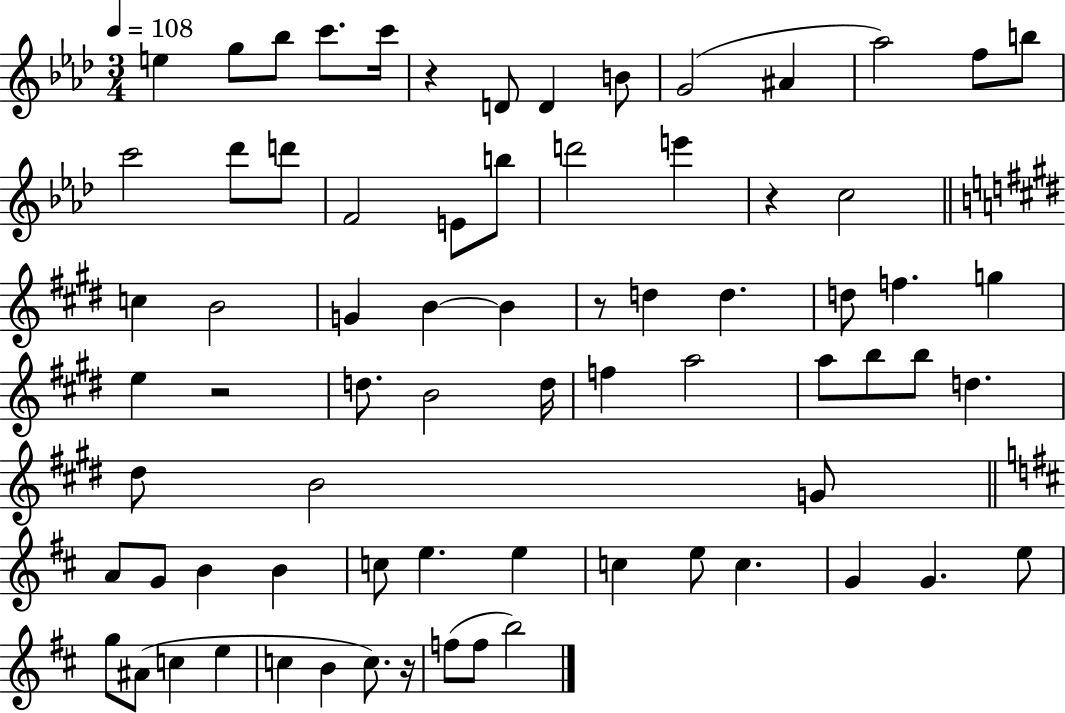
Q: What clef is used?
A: treble